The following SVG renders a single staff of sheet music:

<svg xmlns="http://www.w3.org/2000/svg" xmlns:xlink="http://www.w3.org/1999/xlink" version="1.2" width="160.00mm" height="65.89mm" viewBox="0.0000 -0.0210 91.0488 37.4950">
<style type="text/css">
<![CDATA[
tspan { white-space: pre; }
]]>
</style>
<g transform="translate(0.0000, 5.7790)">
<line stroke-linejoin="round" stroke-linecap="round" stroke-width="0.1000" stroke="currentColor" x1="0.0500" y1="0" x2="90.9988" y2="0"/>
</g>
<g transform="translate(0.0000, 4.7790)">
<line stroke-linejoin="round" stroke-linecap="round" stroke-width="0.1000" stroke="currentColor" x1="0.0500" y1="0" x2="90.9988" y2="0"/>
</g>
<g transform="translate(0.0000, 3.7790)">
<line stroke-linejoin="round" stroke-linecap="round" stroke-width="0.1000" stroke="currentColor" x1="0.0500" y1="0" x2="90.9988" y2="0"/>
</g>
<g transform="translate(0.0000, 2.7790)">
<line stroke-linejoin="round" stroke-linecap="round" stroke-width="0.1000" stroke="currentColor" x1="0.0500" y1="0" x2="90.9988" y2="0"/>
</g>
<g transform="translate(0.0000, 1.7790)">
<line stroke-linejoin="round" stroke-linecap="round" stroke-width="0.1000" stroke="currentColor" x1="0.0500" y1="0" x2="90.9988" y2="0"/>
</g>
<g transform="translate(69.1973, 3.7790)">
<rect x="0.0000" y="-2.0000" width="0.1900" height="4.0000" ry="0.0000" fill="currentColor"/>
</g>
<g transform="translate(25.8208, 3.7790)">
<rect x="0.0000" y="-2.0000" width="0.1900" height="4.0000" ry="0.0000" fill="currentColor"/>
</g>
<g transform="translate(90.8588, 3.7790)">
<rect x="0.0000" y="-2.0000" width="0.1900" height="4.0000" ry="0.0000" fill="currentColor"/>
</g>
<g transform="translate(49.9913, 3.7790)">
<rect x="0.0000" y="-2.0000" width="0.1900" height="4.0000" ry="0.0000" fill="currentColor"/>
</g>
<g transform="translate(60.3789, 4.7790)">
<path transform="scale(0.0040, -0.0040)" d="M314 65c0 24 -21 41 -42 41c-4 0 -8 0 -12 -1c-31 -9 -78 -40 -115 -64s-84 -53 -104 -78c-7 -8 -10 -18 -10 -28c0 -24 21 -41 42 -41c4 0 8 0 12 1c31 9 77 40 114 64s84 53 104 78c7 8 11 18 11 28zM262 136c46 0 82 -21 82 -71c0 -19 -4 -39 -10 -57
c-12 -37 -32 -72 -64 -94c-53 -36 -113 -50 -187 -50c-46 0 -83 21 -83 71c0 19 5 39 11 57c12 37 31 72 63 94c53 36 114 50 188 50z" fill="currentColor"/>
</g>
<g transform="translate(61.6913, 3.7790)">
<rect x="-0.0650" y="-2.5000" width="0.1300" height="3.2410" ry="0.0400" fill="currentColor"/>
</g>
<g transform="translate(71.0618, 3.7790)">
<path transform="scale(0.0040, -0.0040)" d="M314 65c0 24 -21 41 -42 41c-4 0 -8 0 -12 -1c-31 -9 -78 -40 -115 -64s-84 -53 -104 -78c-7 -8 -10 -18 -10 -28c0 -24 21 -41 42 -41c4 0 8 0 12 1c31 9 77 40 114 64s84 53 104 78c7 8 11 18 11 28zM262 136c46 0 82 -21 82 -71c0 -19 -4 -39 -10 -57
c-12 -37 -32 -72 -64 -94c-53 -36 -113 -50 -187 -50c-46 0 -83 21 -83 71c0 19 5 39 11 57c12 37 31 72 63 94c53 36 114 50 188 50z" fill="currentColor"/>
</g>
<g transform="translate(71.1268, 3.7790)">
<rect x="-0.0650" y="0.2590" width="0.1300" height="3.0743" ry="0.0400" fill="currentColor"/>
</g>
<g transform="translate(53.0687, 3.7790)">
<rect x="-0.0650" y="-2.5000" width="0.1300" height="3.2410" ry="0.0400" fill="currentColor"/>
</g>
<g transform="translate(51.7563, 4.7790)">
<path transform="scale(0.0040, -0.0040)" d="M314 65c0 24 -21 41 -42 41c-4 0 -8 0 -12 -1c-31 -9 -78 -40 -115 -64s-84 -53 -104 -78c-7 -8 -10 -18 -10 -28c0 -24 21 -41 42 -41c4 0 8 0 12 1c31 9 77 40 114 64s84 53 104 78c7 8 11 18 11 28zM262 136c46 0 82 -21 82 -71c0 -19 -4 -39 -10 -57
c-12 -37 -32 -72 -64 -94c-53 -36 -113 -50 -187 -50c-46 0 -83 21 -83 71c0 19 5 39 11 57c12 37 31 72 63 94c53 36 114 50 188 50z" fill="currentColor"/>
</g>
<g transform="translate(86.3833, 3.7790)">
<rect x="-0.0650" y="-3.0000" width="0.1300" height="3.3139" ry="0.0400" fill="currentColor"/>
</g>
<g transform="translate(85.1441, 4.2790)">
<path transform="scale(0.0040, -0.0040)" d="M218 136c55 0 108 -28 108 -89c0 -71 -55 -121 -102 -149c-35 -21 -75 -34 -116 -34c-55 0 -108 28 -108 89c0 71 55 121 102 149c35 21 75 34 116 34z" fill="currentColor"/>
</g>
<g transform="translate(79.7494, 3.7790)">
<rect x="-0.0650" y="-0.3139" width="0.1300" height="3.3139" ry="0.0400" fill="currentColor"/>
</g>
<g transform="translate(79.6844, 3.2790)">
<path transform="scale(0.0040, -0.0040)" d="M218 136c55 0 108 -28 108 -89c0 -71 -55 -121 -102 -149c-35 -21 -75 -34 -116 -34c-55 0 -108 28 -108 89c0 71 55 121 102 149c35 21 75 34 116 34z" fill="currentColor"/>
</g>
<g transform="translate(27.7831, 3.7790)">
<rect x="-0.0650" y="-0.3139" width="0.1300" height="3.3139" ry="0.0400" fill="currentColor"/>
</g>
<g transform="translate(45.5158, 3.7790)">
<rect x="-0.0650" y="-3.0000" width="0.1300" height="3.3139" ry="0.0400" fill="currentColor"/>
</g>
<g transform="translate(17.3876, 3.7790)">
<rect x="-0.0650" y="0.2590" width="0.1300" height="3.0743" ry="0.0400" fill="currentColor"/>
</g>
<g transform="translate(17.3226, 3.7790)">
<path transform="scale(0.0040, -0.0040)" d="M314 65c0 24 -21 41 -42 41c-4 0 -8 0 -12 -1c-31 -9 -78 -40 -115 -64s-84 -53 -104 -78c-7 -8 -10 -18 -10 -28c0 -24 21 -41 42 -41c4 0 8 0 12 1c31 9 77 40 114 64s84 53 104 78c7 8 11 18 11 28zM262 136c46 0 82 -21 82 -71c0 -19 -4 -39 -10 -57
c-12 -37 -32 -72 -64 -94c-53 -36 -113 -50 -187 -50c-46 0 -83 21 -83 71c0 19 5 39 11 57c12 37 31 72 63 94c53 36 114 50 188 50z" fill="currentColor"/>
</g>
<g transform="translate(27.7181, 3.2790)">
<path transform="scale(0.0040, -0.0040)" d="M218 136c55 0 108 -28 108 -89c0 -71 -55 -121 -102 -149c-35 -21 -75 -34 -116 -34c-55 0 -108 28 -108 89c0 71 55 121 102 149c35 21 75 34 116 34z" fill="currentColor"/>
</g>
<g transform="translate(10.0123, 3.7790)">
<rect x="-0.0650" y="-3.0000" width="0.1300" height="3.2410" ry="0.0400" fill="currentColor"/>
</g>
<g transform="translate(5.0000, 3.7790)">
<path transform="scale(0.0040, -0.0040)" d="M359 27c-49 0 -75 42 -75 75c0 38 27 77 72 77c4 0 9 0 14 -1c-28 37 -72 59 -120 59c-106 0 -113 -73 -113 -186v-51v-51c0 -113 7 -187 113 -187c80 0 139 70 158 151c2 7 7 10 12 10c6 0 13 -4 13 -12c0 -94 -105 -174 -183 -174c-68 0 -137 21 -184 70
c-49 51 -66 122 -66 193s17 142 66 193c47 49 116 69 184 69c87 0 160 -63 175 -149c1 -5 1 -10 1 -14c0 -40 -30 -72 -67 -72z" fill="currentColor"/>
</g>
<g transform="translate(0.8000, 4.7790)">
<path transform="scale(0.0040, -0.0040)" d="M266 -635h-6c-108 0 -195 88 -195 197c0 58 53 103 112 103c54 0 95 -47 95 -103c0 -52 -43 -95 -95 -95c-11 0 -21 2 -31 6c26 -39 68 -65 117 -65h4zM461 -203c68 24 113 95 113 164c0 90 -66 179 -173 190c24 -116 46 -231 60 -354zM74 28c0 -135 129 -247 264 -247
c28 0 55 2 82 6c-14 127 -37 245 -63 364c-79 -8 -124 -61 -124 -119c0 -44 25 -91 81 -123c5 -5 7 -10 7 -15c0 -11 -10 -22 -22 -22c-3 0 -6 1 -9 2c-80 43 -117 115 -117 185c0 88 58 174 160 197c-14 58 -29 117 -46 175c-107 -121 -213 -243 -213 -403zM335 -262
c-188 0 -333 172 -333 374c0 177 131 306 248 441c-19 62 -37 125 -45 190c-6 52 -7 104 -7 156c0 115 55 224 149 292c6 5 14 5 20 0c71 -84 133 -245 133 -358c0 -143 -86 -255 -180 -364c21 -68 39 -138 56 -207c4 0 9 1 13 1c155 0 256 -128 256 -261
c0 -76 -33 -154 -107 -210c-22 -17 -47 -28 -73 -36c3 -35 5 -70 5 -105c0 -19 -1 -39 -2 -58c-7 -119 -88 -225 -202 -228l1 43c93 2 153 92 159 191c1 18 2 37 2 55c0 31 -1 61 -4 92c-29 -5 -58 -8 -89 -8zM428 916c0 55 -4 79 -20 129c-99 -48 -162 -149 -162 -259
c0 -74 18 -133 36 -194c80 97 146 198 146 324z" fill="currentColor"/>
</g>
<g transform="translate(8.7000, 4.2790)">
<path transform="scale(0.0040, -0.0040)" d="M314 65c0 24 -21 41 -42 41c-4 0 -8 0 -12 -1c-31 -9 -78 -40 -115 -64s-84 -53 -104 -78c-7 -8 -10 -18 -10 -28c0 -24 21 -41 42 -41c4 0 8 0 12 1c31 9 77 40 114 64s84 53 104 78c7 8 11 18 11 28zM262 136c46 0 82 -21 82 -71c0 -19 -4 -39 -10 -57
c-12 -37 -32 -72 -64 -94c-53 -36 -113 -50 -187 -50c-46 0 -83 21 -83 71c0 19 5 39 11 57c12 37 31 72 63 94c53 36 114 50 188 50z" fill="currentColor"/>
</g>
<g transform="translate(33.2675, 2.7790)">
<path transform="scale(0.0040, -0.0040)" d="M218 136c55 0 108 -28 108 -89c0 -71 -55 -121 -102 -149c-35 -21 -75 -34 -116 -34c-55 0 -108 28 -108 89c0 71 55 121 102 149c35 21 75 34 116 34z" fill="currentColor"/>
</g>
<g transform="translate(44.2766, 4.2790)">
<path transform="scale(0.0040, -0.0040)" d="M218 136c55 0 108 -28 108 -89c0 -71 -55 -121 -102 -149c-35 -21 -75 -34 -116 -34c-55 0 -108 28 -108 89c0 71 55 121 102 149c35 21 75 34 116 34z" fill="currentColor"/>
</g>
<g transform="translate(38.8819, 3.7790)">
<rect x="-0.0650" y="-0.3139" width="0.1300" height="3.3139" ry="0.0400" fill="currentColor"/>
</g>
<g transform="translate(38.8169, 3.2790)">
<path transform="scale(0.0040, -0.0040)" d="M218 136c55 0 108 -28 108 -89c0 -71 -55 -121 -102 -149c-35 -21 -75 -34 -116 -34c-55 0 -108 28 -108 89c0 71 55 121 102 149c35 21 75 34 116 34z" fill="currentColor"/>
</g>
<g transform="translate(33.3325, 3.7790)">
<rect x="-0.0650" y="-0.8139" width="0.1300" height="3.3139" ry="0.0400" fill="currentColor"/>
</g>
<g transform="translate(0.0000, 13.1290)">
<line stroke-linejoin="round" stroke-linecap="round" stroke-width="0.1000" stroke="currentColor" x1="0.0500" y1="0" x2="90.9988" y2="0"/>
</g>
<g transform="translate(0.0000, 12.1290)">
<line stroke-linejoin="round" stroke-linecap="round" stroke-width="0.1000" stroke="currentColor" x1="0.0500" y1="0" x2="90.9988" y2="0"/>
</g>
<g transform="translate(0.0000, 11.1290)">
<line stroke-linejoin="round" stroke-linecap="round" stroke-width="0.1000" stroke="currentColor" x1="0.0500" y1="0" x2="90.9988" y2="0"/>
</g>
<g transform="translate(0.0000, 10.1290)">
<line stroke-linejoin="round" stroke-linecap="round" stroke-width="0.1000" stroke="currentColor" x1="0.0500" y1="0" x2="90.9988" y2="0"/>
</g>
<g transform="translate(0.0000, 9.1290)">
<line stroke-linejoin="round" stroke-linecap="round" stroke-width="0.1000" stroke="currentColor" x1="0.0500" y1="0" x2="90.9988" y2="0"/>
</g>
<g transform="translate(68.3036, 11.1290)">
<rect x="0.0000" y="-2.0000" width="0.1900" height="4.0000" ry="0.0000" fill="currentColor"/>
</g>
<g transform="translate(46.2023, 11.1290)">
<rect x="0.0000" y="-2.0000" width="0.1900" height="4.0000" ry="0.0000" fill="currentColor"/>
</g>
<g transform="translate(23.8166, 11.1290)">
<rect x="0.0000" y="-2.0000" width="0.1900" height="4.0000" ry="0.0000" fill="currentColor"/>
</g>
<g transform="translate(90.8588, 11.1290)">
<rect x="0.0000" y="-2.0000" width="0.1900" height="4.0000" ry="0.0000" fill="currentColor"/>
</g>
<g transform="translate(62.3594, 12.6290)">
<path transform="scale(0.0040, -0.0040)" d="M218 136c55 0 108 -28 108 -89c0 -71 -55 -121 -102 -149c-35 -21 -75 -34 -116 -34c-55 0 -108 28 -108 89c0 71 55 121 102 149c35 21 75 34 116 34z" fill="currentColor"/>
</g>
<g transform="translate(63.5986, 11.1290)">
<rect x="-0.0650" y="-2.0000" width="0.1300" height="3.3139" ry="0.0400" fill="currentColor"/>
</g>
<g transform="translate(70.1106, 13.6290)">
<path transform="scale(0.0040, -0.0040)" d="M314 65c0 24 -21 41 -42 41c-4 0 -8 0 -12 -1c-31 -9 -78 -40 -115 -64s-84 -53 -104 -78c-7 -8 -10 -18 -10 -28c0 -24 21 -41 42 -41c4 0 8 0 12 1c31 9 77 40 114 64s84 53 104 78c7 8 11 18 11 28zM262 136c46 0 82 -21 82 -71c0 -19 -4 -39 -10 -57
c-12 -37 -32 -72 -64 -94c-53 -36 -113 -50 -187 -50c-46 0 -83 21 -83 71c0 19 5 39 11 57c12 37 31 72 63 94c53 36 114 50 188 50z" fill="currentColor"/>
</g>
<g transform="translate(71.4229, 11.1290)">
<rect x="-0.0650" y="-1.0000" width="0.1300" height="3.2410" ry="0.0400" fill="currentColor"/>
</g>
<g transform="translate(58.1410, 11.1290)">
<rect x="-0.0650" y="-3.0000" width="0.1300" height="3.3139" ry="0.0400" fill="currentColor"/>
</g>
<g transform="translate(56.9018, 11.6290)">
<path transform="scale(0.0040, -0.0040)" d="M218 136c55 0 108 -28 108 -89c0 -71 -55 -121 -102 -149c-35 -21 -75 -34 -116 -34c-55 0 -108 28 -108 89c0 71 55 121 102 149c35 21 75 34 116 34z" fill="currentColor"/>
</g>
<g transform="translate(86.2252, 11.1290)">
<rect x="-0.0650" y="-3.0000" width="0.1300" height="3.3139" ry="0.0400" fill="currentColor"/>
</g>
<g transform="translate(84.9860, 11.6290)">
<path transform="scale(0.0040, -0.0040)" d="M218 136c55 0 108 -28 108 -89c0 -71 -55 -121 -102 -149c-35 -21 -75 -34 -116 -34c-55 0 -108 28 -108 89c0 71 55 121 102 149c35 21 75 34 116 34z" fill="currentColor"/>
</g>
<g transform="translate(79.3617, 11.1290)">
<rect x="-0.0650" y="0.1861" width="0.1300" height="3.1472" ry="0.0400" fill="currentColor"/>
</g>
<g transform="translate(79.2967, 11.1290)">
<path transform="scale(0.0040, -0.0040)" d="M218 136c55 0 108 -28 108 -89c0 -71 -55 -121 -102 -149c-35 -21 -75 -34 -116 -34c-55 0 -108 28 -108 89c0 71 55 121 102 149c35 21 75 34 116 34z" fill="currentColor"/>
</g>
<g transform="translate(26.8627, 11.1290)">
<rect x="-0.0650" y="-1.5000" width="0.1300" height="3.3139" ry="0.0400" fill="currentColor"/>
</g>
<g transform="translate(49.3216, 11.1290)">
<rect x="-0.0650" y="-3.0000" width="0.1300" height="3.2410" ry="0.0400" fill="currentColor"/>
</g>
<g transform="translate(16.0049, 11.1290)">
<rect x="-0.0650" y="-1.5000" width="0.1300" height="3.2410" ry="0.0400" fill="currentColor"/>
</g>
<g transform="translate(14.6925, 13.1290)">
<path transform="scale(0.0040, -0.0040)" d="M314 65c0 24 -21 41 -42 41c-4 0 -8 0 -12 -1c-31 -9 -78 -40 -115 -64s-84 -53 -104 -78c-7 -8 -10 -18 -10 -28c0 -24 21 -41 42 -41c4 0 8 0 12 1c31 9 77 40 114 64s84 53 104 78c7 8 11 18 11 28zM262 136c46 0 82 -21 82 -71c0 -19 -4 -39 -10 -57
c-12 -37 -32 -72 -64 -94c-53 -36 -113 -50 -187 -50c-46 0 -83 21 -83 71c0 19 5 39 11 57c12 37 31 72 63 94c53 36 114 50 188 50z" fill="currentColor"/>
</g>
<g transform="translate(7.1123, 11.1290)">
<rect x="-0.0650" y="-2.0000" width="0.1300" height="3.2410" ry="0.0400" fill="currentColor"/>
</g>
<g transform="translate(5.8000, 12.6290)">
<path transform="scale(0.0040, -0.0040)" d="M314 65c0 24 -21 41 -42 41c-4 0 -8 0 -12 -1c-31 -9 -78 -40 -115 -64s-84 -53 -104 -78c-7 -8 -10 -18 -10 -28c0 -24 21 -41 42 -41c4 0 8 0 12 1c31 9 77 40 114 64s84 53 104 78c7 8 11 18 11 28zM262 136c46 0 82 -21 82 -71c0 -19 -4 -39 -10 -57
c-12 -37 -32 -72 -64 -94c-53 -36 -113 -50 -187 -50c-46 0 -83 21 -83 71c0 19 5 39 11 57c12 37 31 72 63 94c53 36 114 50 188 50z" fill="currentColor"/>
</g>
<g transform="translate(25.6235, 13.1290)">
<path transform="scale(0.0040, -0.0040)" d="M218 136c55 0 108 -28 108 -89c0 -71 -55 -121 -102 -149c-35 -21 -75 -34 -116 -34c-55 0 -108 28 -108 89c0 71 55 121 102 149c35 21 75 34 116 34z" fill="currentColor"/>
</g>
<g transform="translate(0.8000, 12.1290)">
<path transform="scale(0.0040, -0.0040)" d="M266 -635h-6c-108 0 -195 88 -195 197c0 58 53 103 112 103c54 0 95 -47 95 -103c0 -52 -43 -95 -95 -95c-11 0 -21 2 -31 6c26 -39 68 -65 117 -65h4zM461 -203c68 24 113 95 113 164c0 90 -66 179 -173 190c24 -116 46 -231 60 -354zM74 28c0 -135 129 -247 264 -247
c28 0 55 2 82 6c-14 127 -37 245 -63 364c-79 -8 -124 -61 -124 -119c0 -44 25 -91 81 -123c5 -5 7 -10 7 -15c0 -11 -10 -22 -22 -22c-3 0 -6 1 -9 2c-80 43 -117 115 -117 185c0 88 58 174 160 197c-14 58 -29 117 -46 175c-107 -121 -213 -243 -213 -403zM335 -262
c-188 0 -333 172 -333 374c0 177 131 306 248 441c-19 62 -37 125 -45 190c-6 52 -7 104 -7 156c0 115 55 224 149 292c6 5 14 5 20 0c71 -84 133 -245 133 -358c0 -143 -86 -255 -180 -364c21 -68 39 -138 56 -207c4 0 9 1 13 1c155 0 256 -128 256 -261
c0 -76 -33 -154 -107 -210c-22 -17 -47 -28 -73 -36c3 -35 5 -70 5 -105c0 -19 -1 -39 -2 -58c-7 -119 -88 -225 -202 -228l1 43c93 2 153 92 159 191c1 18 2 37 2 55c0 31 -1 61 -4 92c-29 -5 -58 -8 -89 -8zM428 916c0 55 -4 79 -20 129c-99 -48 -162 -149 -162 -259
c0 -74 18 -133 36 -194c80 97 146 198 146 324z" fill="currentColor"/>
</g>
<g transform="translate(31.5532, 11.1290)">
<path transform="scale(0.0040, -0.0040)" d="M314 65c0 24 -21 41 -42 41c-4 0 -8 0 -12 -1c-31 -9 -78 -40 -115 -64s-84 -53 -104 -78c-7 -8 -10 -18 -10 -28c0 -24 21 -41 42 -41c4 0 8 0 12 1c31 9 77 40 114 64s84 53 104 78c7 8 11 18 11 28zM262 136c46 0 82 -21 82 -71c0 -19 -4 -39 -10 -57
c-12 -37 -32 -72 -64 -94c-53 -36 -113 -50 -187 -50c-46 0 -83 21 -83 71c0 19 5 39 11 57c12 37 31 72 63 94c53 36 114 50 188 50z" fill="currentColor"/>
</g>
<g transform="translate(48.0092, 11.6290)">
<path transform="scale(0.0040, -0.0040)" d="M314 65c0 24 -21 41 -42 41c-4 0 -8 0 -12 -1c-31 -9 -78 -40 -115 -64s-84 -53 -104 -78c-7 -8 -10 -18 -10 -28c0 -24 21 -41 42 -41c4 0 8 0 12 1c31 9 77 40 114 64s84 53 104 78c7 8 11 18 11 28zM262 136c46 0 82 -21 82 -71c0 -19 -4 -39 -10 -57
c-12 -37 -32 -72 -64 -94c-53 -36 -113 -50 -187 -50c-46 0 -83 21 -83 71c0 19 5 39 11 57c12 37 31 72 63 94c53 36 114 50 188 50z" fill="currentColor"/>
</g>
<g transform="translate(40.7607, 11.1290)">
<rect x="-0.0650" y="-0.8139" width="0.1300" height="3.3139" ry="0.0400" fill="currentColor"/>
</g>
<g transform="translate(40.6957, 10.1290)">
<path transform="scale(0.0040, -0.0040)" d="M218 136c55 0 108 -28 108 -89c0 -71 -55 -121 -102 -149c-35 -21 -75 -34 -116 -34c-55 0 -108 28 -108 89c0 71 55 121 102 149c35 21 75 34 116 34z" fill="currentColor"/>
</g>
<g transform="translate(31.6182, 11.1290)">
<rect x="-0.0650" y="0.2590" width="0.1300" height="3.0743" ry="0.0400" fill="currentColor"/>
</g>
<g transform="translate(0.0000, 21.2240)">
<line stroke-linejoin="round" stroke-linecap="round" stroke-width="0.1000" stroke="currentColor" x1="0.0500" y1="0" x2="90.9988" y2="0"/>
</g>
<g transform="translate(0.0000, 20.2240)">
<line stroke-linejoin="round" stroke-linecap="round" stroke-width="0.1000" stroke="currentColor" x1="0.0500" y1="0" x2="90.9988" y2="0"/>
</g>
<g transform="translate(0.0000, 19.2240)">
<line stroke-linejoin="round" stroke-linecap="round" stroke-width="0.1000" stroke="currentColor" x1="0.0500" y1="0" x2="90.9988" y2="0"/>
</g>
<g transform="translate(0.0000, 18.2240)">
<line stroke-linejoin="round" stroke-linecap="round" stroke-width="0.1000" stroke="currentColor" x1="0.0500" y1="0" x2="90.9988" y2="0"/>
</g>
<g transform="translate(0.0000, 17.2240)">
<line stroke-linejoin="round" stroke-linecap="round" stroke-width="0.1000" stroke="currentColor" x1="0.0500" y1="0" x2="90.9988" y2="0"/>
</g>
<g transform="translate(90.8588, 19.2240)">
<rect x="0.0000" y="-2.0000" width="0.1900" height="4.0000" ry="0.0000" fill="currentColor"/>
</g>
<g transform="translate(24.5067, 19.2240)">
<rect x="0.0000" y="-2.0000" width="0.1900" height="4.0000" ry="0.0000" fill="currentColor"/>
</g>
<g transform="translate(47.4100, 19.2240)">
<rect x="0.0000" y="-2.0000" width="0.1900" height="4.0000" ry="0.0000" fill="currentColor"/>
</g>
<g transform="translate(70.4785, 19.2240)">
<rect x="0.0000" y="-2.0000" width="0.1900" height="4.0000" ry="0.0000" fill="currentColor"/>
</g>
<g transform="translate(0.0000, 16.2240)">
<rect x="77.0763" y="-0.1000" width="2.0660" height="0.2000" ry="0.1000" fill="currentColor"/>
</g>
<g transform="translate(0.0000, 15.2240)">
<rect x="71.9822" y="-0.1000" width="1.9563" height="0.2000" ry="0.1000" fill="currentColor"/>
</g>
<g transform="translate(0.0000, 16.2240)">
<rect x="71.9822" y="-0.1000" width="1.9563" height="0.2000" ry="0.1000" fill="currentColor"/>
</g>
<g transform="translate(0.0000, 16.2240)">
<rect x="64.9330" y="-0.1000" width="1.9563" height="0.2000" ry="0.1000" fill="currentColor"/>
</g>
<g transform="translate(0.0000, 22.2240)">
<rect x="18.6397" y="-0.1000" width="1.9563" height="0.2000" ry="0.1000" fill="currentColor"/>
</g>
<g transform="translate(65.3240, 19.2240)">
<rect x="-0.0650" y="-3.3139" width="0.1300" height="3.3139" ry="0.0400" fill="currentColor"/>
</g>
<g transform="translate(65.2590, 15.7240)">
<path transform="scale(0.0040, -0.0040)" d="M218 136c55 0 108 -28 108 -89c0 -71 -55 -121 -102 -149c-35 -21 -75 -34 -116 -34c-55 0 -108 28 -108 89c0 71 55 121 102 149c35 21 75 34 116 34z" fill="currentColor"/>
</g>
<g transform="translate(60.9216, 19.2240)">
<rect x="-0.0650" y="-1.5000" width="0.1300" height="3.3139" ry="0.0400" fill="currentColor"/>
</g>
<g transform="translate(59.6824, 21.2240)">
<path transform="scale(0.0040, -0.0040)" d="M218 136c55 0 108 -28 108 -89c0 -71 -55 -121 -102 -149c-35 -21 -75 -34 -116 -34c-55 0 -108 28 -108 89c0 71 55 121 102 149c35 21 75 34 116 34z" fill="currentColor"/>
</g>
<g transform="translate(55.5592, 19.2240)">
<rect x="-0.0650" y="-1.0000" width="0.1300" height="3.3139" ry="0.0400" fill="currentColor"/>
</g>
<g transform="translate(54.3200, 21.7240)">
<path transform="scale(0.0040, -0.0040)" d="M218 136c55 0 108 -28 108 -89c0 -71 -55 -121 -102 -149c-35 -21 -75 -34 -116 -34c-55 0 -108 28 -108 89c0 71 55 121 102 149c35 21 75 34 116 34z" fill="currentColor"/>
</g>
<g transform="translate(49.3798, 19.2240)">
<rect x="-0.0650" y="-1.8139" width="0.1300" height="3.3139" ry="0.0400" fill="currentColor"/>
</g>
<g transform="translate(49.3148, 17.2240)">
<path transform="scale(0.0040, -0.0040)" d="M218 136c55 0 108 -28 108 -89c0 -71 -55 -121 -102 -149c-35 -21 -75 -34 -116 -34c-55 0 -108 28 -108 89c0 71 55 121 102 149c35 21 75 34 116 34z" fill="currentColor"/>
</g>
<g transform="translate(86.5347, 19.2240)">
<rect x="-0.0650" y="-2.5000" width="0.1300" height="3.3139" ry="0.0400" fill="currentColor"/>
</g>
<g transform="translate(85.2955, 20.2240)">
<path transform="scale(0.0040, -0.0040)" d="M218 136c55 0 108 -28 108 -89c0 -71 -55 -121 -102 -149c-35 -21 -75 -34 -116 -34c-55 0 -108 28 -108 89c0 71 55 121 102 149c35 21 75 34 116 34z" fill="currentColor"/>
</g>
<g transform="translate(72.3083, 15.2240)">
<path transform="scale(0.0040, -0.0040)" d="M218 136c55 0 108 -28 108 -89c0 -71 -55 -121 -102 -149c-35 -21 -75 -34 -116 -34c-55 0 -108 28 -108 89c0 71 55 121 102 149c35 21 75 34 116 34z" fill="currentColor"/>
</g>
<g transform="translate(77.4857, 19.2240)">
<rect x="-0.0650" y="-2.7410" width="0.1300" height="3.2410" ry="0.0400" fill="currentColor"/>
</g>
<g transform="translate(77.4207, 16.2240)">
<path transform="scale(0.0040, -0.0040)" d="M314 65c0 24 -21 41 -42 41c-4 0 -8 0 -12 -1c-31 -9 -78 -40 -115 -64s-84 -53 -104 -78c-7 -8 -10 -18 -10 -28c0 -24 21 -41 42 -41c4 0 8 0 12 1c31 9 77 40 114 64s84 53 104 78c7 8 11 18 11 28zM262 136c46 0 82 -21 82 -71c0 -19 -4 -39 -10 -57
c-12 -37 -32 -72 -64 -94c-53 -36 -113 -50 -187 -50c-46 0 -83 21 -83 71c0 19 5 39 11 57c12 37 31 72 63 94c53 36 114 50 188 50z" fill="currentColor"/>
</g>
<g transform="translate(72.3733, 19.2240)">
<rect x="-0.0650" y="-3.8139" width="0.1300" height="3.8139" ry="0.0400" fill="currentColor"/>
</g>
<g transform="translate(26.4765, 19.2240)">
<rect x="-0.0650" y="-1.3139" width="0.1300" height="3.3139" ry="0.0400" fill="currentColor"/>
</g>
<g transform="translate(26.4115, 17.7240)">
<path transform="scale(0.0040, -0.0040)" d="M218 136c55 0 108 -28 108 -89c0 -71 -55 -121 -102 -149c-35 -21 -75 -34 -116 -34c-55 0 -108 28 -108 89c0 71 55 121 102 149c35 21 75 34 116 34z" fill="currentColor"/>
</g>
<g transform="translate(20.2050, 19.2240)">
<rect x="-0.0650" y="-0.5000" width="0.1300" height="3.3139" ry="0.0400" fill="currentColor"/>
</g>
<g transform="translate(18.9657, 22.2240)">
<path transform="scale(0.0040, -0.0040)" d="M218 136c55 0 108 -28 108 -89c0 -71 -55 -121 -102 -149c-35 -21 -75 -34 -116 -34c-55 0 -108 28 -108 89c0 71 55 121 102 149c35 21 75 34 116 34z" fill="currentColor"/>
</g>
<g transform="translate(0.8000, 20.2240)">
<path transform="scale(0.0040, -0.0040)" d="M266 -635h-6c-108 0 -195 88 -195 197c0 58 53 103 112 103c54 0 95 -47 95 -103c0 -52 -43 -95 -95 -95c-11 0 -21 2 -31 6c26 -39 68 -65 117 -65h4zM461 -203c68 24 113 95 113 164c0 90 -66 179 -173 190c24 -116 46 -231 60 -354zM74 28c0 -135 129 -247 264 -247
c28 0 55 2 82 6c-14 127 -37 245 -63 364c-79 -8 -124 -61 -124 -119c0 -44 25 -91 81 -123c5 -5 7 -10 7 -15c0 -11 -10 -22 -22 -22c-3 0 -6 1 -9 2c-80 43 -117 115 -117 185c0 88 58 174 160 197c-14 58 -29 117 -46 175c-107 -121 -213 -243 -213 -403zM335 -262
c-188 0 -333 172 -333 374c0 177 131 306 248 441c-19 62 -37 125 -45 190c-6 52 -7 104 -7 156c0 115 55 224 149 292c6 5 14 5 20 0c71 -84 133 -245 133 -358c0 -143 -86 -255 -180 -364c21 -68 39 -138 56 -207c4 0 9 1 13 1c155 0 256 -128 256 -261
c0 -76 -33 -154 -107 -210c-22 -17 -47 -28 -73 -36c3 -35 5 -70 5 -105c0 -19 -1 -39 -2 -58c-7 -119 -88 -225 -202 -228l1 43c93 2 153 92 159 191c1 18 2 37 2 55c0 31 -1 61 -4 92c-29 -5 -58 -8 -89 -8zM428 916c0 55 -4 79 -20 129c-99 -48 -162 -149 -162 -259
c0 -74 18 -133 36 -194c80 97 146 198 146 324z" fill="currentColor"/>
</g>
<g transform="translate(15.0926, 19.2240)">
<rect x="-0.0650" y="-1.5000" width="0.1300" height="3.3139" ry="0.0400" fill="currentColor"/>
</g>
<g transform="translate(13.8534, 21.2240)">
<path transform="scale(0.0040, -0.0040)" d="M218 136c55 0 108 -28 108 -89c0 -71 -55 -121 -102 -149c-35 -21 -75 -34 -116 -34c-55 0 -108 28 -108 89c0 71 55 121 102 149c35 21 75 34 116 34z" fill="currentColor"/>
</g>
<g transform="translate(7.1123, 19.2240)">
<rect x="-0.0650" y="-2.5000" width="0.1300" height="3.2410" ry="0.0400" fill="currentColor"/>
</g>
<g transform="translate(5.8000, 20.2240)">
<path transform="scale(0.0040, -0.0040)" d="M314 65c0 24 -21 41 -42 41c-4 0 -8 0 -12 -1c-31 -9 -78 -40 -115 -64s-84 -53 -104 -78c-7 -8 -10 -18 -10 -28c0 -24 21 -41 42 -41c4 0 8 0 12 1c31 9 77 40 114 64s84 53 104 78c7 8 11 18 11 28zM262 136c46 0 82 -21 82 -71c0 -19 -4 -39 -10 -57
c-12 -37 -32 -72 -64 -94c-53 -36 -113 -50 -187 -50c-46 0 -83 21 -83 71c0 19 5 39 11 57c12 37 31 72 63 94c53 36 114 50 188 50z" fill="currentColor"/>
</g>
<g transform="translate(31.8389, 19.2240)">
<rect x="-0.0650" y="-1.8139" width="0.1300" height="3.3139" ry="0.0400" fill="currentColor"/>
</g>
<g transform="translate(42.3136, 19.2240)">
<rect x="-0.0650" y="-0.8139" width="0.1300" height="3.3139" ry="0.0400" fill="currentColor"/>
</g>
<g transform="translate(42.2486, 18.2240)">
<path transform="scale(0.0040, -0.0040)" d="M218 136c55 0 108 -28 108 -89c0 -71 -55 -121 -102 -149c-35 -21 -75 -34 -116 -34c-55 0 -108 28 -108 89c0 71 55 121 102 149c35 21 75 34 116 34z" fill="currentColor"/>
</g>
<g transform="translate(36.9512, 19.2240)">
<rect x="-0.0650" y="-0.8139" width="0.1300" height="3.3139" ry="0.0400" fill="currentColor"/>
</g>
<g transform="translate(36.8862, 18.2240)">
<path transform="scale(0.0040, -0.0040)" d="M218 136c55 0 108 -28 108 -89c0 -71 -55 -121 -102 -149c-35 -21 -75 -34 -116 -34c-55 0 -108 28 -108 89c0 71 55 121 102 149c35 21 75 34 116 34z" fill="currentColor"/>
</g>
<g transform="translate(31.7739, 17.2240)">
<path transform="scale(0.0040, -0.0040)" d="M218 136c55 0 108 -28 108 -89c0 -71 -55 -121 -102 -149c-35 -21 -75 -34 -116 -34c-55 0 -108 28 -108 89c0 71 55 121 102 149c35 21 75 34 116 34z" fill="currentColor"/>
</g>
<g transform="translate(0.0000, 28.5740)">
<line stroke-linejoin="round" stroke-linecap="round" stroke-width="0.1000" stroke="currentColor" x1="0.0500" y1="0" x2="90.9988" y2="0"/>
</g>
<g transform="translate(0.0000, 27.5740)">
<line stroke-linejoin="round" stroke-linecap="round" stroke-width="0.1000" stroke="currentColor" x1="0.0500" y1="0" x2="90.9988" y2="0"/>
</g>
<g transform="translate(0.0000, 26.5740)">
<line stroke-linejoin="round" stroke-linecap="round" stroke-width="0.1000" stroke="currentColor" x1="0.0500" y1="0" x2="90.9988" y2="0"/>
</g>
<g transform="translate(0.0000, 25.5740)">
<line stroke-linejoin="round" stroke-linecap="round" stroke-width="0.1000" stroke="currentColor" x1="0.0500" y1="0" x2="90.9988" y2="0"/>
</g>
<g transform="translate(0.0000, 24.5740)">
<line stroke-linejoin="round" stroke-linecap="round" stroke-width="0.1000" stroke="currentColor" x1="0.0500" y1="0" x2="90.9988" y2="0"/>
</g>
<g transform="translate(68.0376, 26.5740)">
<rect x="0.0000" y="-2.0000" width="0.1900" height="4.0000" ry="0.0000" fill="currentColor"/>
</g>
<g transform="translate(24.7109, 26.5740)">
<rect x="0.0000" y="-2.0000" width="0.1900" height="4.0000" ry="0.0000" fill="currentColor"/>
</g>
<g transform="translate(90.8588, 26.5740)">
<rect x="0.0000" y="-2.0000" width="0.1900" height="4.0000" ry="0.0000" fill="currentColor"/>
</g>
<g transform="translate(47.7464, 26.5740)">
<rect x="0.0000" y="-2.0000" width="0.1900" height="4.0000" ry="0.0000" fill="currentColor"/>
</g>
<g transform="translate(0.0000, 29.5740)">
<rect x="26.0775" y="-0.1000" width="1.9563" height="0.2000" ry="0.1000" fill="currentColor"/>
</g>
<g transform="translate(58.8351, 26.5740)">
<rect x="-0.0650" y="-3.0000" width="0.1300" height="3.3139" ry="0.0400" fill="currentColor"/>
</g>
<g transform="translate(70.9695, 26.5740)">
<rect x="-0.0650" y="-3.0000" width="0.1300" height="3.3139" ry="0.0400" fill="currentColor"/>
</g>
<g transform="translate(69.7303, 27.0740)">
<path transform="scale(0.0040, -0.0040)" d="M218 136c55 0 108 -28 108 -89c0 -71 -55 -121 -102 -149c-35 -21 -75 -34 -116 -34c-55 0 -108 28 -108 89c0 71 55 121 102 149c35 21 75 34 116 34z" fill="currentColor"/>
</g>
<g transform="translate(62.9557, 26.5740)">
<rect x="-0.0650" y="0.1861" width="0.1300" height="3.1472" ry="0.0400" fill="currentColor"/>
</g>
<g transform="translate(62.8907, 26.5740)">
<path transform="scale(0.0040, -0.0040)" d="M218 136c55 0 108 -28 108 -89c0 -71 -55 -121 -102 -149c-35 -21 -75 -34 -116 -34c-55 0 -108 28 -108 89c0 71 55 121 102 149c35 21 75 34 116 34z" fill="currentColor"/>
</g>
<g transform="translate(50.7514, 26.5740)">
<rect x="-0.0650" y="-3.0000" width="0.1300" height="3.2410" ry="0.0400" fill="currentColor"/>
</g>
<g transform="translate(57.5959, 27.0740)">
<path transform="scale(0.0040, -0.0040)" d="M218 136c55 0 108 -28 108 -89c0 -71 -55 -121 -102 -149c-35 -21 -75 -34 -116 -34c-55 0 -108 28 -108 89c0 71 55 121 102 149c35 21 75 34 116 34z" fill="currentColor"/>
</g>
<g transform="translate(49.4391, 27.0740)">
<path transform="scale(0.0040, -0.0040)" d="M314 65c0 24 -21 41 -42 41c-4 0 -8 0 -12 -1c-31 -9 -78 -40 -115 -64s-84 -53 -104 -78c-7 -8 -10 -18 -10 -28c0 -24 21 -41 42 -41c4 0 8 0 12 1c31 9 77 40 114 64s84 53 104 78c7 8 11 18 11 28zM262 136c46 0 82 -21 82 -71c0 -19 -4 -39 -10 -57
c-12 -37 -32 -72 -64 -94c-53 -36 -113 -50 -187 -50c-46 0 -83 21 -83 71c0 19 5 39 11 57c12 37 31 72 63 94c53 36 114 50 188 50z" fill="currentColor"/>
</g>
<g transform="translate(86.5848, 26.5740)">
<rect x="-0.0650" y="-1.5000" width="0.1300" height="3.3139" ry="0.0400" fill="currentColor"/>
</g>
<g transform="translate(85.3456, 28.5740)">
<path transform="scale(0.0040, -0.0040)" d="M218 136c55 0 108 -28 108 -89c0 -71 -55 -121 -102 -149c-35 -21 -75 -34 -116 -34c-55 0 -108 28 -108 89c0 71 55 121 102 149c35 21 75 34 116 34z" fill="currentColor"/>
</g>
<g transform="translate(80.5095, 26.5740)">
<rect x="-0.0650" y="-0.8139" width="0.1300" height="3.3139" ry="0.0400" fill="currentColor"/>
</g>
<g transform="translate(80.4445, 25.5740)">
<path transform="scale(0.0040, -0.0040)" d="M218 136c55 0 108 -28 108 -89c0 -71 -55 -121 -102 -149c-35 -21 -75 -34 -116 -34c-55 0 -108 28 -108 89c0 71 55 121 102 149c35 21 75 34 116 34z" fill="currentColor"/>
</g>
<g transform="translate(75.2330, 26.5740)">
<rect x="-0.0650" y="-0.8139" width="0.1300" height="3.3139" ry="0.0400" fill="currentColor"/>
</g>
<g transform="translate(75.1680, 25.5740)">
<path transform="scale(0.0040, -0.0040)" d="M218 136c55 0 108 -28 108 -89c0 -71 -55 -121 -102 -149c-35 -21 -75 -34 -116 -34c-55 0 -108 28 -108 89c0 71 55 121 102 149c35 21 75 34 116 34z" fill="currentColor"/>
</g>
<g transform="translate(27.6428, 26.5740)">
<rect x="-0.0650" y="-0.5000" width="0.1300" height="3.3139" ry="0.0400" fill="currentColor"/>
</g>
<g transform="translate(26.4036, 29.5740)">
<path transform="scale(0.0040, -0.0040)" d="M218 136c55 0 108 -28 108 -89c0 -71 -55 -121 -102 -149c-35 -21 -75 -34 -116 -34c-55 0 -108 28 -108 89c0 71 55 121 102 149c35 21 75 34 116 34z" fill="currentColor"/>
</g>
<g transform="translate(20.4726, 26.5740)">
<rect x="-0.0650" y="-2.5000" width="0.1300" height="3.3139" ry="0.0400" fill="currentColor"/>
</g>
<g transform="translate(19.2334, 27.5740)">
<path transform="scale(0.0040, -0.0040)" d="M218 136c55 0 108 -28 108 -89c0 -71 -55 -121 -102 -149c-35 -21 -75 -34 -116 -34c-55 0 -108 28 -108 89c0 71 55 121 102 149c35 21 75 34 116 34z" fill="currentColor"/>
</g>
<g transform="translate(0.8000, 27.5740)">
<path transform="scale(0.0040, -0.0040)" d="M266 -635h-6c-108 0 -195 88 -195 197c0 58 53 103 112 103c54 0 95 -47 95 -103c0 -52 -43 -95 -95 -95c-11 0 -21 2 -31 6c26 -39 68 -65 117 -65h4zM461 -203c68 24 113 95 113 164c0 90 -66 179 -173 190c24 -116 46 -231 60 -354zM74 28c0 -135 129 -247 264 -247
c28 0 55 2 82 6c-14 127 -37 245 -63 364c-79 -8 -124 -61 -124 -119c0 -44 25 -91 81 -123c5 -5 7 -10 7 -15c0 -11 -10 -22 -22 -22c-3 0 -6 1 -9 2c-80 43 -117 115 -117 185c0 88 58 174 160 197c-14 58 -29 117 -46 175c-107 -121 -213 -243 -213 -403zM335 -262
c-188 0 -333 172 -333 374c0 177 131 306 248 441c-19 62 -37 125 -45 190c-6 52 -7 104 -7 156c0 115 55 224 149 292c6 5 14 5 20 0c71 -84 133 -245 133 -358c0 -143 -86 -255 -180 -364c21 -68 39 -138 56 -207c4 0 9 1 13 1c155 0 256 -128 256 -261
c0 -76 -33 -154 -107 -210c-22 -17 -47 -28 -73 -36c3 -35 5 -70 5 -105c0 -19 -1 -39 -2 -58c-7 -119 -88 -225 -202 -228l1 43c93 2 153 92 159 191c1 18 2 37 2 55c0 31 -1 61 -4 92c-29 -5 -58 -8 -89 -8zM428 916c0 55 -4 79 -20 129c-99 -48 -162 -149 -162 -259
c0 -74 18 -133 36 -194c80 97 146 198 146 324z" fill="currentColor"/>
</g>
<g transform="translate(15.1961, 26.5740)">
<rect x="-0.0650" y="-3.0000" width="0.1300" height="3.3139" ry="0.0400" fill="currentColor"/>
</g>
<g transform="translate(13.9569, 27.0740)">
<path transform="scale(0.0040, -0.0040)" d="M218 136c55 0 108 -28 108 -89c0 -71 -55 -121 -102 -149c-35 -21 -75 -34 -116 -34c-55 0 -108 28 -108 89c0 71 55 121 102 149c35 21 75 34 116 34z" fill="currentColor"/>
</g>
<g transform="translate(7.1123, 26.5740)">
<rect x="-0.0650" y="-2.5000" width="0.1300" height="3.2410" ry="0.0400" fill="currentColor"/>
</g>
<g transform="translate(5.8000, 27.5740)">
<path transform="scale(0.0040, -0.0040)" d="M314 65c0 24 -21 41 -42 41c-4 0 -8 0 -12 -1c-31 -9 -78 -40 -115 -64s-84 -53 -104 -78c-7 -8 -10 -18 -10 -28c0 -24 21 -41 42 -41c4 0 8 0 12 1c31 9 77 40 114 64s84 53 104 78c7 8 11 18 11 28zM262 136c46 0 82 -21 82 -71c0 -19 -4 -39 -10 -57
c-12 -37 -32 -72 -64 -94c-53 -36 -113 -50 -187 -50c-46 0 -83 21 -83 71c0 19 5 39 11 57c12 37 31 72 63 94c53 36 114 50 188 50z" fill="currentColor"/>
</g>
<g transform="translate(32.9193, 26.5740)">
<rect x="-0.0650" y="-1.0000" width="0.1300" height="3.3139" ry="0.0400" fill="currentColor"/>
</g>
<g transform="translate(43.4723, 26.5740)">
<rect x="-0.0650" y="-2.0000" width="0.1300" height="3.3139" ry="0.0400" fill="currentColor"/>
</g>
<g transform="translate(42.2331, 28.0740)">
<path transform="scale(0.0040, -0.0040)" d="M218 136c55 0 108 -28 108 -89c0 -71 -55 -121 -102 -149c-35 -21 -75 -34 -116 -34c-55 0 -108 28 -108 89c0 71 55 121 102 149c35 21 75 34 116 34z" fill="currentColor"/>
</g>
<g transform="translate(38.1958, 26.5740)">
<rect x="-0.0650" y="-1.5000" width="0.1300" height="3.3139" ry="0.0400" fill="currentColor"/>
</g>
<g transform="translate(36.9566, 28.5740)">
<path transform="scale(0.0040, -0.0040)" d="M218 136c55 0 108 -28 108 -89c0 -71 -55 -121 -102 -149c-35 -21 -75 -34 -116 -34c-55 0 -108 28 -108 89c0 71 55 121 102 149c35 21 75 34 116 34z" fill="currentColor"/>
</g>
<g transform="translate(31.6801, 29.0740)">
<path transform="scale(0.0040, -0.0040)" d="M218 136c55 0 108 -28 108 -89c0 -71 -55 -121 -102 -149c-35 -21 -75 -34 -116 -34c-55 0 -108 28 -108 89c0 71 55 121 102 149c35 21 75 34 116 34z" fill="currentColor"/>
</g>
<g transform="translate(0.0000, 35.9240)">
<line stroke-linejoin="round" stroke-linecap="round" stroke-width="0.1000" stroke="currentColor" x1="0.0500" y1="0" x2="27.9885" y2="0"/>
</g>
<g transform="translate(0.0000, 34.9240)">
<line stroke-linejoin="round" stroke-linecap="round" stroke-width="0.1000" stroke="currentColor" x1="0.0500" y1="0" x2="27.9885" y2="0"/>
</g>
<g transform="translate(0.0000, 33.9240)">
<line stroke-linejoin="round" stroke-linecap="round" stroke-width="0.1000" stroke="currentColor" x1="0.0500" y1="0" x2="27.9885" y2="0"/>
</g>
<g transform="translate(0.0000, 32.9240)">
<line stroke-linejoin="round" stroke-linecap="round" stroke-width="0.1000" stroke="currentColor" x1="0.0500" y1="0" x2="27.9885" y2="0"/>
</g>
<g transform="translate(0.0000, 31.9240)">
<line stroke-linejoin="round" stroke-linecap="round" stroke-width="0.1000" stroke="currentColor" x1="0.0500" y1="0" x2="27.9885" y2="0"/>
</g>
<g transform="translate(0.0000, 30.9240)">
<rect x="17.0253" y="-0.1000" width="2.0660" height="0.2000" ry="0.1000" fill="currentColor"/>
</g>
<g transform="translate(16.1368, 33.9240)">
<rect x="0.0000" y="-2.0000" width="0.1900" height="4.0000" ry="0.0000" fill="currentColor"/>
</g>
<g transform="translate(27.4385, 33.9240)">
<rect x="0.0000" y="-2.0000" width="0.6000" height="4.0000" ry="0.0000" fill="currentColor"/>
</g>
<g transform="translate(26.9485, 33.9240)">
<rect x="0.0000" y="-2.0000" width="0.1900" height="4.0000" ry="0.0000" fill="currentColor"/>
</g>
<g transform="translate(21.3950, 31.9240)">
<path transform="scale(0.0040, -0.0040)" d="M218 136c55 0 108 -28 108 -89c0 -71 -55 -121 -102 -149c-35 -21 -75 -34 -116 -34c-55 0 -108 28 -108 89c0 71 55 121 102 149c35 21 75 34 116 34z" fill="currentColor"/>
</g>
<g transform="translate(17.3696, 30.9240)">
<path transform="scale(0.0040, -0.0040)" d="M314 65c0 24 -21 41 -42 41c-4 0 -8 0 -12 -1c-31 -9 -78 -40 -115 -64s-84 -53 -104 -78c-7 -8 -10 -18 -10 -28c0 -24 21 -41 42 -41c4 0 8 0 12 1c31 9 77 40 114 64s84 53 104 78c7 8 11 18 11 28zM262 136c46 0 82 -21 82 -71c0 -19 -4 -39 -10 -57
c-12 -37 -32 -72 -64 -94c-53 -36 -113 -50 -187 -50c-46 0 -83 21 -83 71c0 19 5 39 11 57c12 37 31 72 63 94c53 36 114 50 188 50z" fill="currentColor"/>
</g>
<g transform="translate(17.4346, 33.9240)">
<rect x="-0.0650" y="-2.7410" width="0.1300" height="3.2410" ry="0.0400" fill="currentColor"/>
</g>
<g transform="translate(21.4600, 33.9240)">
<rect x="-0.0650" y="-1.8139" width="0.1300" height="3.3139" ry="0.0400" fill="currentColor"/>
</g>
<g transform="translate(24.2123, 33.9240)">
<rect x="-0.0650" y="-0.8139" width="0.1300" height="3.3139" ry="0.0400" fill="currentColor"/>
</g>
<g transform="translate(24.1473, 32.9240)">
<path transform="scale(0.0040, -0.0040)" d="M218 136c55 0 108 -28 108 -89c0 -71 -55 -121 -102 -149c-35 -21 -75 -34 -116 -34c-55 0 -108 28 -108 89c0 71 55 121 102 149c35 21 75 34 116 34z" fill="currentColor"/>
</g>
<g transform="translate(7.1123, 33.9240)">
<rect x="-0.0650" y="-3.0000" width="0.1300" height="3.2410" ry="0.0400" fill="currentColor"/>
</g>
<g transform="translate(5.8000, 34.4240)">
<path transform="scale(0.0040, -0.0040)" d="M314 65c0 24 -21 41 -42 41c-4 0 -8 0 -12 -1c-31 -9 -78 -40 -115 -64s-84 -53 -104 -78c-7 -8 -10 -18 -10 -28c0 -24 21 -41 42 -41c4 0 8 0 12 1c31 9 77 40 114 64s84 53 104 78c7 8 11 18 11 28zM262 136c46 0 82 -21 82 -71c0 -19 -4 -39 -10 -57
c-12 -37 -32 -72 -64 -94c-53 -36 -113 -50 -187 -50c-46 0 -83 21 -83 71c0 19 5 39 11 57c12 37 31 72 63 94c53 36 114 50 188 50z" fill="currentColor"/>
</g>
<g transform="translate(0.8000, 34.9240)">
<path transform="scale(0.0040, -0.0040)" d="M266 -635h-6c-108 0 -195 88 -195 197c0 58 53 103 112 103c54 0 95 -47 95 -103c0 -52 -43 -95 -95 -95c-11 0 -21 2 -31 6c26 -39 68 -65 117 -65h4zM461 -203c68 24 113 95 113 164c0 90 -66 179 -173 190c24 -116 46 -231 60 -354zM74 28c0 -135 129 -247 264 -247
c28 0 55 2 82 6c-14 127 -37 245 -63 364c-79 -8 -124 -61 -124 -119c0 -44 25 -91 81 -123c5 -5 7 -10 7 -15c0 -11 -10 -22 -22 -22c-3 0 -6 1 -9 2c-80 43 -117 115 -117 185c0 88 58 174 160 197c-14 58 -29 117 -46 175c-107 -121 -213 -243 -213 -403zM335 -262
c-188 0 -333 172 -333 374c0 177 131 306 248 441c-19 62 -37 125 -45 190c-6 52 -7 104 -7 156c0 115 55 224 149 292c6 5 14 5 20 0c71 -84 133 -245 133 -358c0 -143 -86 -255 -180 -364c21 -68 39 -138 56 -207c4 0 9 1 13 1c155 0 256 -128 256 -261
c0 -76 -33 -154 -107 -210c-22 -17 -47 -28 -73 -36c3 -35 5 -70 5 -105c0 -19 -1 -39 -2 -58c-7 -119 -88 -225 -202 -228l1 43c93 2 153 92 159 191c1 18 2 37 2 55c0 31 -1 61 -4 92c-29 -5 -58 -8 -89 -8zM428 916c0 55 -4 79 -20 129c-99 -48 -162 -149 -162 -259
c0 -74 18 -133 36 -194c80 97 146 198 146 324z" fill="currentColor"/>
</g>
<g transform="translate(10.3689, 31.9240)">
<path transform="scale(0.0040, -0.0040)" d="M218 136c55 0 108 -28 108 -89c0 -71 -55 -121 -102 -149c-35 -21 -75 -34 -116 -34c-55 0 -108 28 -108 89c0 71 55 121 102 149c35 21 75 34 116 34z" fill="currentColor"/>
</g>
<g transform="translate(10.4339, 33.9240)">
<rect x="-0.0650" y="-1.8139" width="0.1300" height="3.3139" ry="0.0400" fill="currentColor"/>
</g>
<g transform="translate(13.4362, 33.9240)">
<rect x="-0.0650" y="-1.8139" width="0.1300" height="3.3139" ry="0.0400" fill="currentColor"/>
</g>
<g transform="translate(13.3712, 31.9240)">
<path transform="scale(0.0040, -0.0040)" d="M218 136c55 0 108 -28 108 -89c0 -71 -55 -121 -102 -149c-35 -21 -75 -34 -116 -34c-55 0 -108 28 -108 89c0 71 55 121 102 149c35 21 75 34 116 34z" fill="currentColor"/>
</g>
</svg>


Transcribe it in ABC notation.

X:1
T:
M:C
L:1/8
K:C
A4 B4 | c2 d2 c2 A2 | G4 G4 | B4 c2 A2 |
F4 E4 | E2 B4 d2 | A4 A2 F2 | D4 B2 A2 |
G4 E2 C2 | e2 f2 d2 d2 | f2 D2 E2 b2 | c'2 a4 G2 |
G4 A2 G2 | C2 D2 E2 F2 | A4 A2 B2 | A2 d2 d2 E2 |
A4 f2 f2 | a4 f2 d2 |]